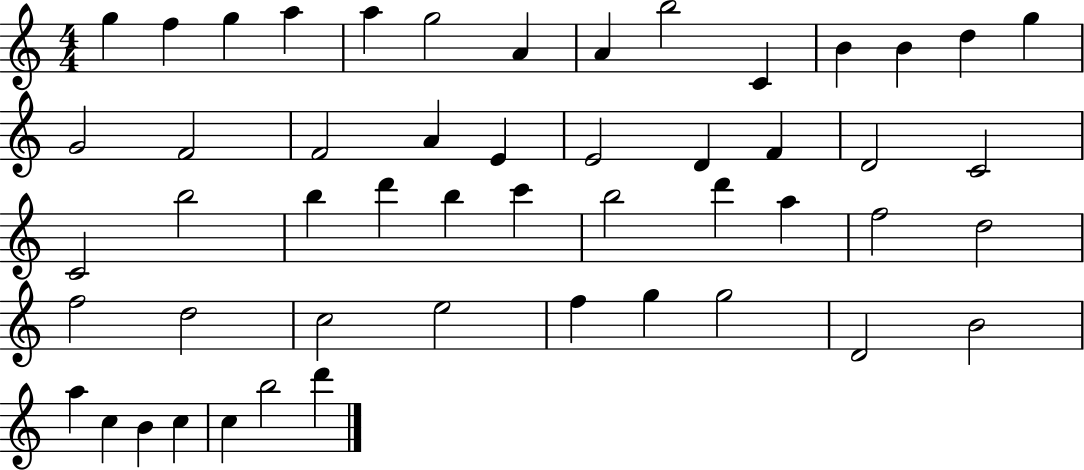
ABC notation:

X:1
T:
M:4/4
L:1/8
K:C
g2 f2 g2 a2 | a2 g4 A2 | A2 b4 C2 | B2 B2 d2 g2 |
G4 F4 | F4 A2 E2 | E4 D2 F2 | D4 C4 |
C4 b4 | b2 d'2 b2 c'2 | b4 d'2 a2 | f4 d4 |
f4 d4 | c4 e4 | f2 g2 g4 | D4 B4 |
a2 c2 B2 c2 | c2 b4 d'2 |]